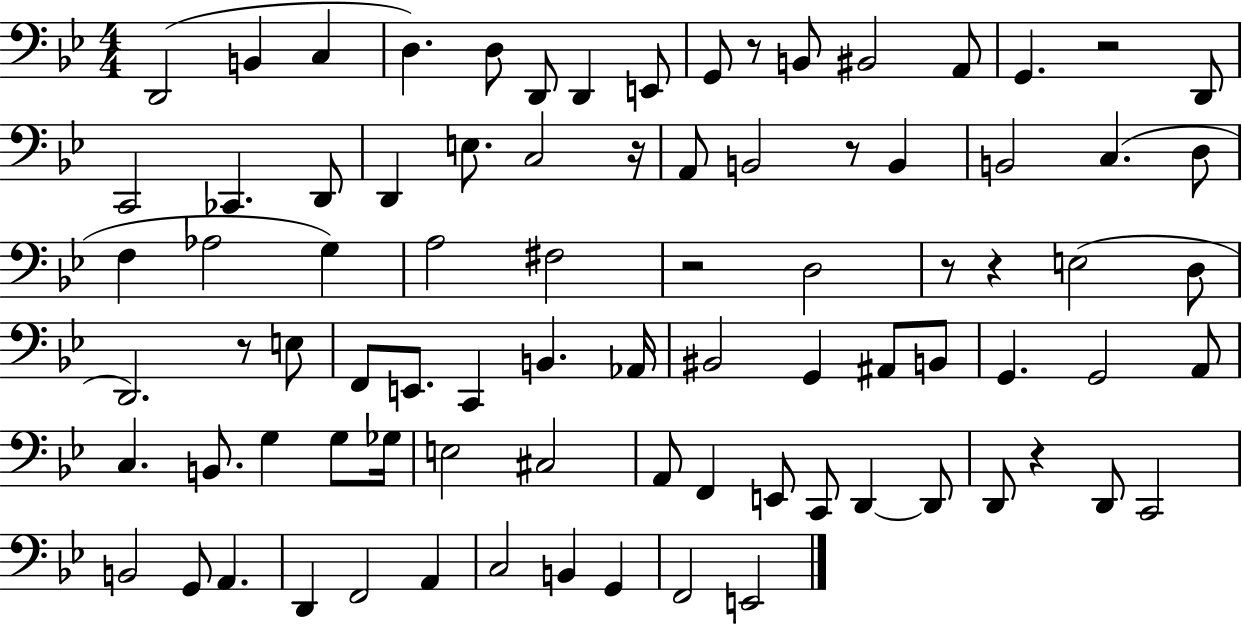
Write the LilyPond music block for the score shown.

{
  \clef bass
  \numericTimeSignature
  \time 4/4
  \key bes \major
  d,2( b,4 c4 | d4.) d8 d,8 d,4 e,8 | g,8 r8 b,8 bis,2 a,8 | g,4. r2 d,8 | \break c,2 ces,4. d,8 | d,4 e8. c2 r16 | a,8 b,2 r8 b,4 | b,2 c4.( d8 | \break f4 aes2 g4) | a2 fis2 | r2 d2 | r8 r4 e2( d8 | \break d,2.) r8 e8 | f,8 e,8. c,4 b,4. aes,16 | bis,2 g,4 ais,8 b,8 | g,4. g,2 a,8 | \break c4. b,8. g4 g8 ges16 | e2 cis2 | a,8 f,4 e,8 c,8 d,4~ d,8 | d,8 r4 d,8 c,2 | \break b,2 g,8 a,4. | d,4 f,2 a,4 | c2 b,4 g,4 | f,2 e,2 | \break \bar "|."
}